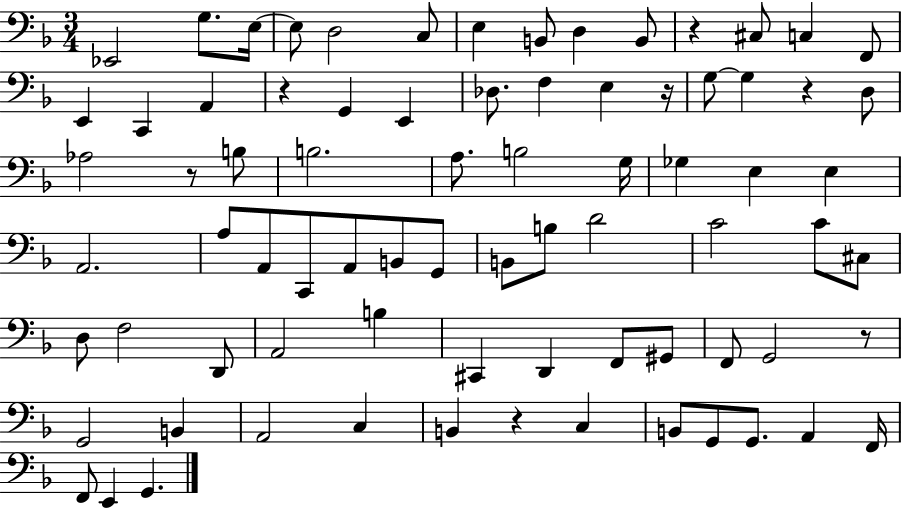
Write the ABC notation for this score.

X:1
T:
M:3/4
L:1/8
K:F clef=bass
_E,,4 G,3/2 =E,/2- | E, D,4 C, | E,2 =B,, D,2 =B,, | z2 ^C, =C,2 F,, |
E,,2 C,,2 A,,2 | z2 G,,2 E,,2 | _D,3/2 F,2 E,2 z/2 | G,- G,2 z2 D, |
_A,4 z =B, | =B,6 | A,3/2 =B,4 G,/2 | _G,2 E,2 E,2 |
A,,6 | A, A,, C,, A,, =B,, G,, | =B,, =B, D4 | C4 C ^C, |
D, F,4 D,, | A,,4 =B,2 | ^C,,2 D,,2 F,, ^G,, | F,, G,,4 z |
G,,4 =B,,2 | A,,4 C,2 | =B,,2 z2 C,2 | =B,, G,, G,,3/2 A,,2 F,,/2 |
F,, E,,2 G,,3 |]